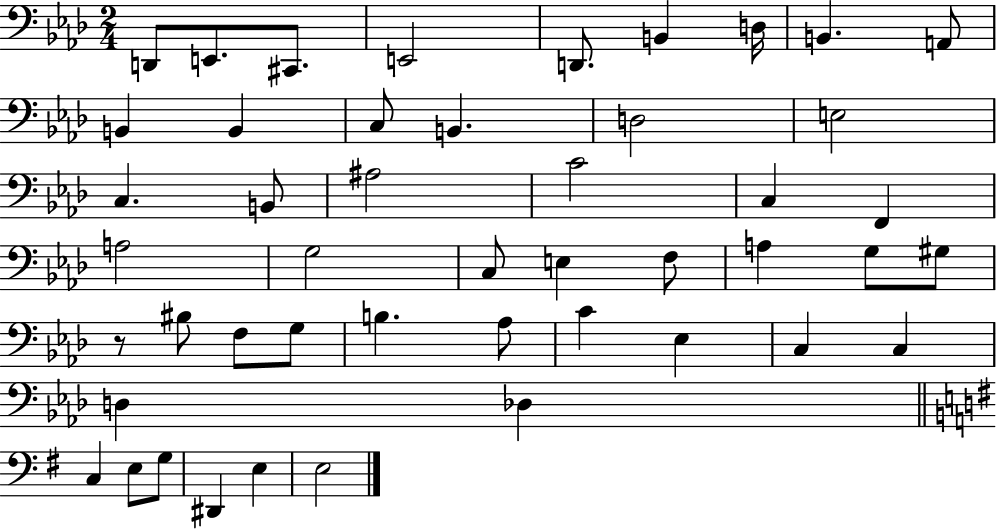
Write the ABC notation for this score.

X:1
T:
M:2/4
L:1/8
K:Ab clef=bass
=D,, =E,,3/2 ^C,,3/2 | =E,,4 | =D,,3/2 =B,,2 =D,/2 | =B,,3 =A,, |
=B,,2 =B,,2 | C, =B,,3 | =D,4 | =E,4 |
C,3 =B,, | ^A,4 | C4 | C,2 F,,2 |
=A,4 | G,4 | C, =E,2 F, | =A,2 G, ^G, |
z ^B, F, G, | =B,3 A, | C2 E,2 | C,2 C,2 |
=D,2 _D,2 ||
K:Em clef=bass
C,2 E, G, | ^D,,2 E,2 | E,4 |]